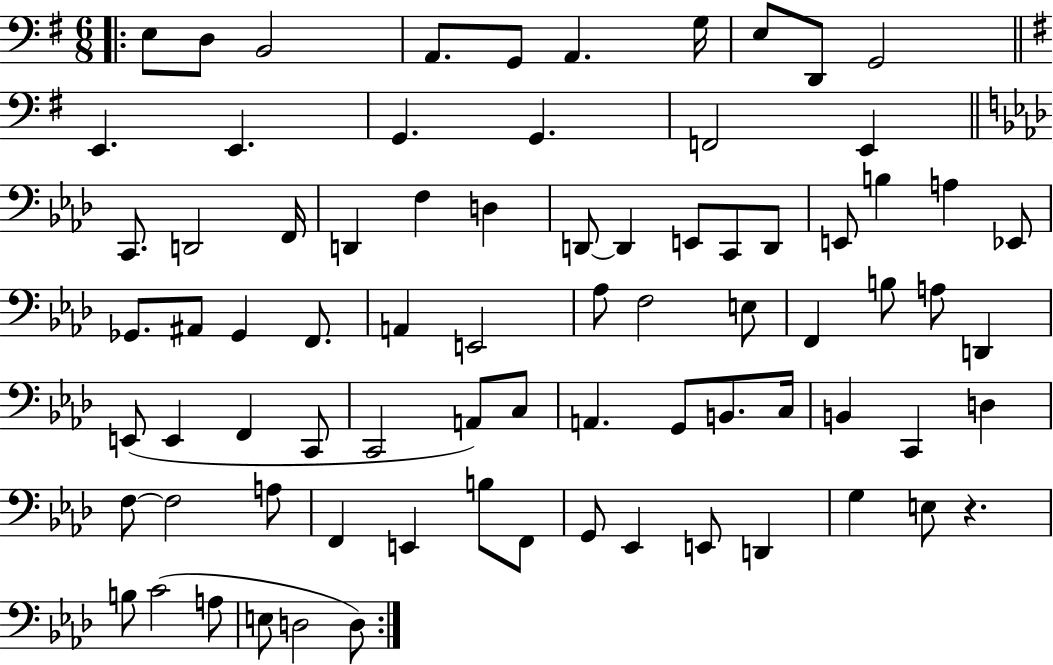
X:1
T:
M:6/8
L:1/8
K:G clef=bass
|: E, D, B,,4 | A,,3/2 G,, A,,3 G,/2 | E, D,, G,,4 ||
K:G clef=bass
E,,3 E,,3 | G,,3 G,,3 | =F,,4 E,,2 ||
K:Ab clef=bass
C,,3/2 =D,,4 F,,/2 | =D,,2 F,2 =D,2 | =D,,- =D,,2 =E,, C,, =D,, | =E,, =B,2 =A,2 _E,, |
_G,,3/2 ^A,, _G,,2 F,,3/2 | =A,,2 =E,,4 | A, F,4 =E, | F,,2 =B, =A, =D,,2 |
(=E,, =E,,2 F,,2 C,, | C,,4 =A,,) C, | =A,,3 G,, =B,,3/2 C,/2 | =B,,2 C,,2 =D,2 |
F,- F,4 =A, | F,,2 =E,,2 =B, F,, | G,, E,,2 =E,, =D,,2 | G,2 =E, z3 |
=B, (C4 =A, | =E, =D,4 =D,) :|